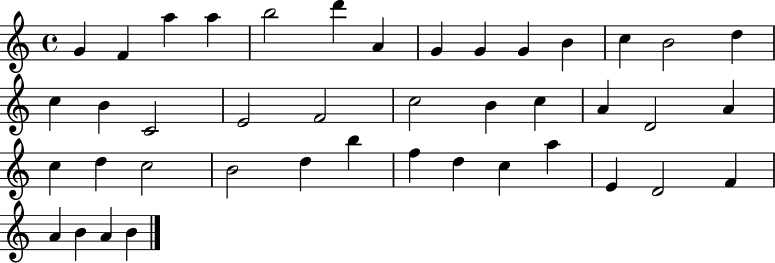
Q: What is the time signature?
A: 4/4